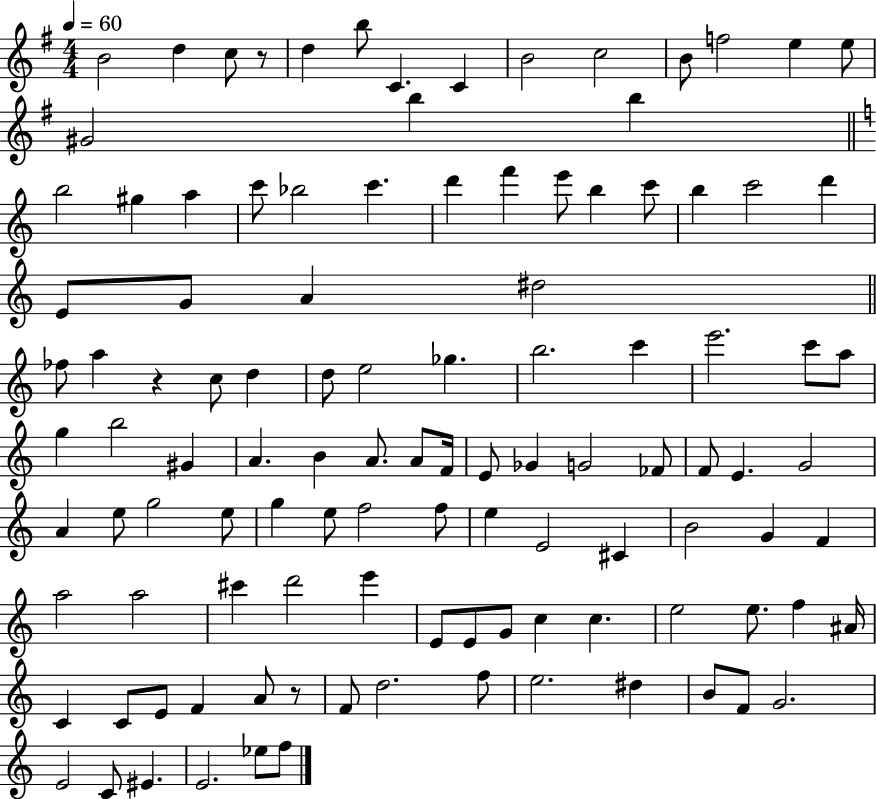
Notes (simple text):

B4/h D5/q C5/e R/e D5/q B5/e C4/q. C4/q B4/h C5/h B4/e F5/h E5/q E5/e G#4/h B5/q B5/q B5/h G#5/q A5/q C6/e Bb5/h C6/q. D6/q F6/q E6/e B5/q C6/e B5/q C6/h D6/q E4/e G4/e A4/q D#5/h Fb5/e A5/q R/q C5/e D5/q D5/e E5/h Gb5/q. B5/h. C6/q E6/h. C6/e A5/e G5/q B5/h G#4/q A4/q. B4/q A4/e. A4/e F4/s E4/e Gb4/q G4/h Fb4/e F4/e E4/q. G4/h A4/q E5/e G5/h E5/e G5/q E5/e F5/h F5/e E5/q E4/h C#4/q B4/h G4/q F4/q A5/h A5/h C#6/q D6/h E6/q E4/e E4/e G4/e C5/q C5/q. E5/h E5/e. F5/q A#4/s C4/q C4/e E4/e F4/q A4/e R/e F4/e D5/h. F5/e E5/h. D#5/q B4/e F4/e G4/h. E4/h C4/e E#4/q. E4/h. Eb5/e F5/e